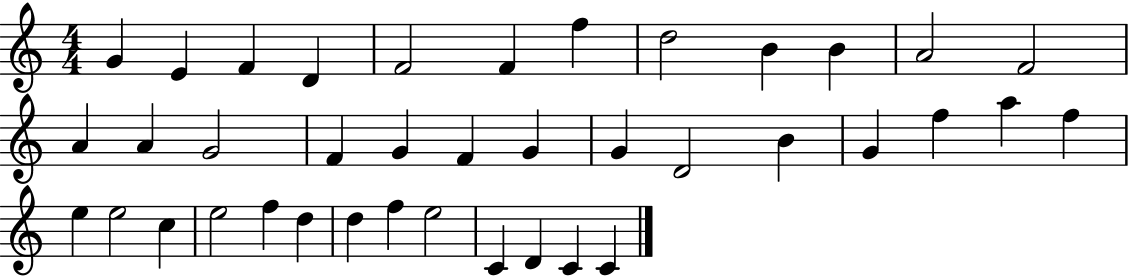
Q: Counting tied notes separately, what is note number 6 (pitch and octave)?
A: F4